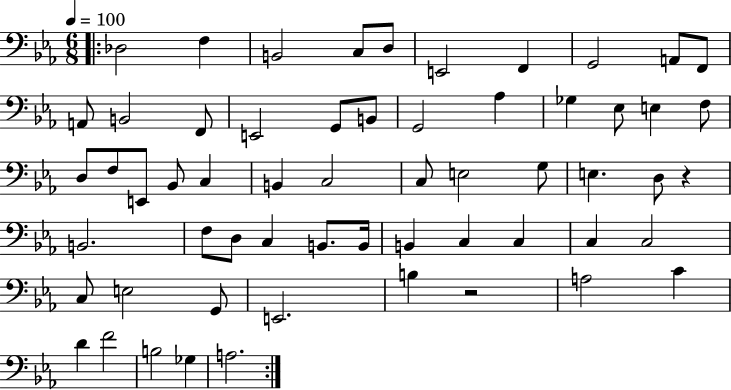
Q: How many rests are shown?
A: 2